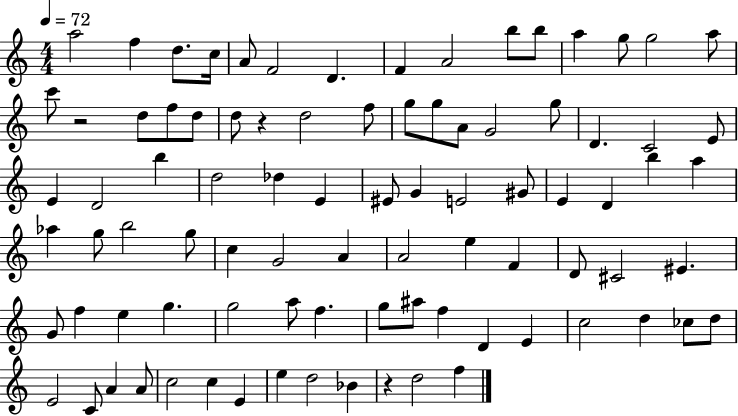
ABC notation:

X:1
T:
M:4/4
L:1/8
Q:1/4=72
K:C
a4 f2 d3/2 c/2 | A F4 D3 | F2 A4 b b | a2 g g4 a |
c' z4 d f d | d z2 d4 f | g g A G4 g | D3 C4 E |
E2 D4 b2 | d4 _d2 E2 | ^E G2 =E4 ^G | E2 D2 b2 a2 |
_a2 g b4 g | c2 G4 A2 | A4 e2 F2 | D ^C4 ^E3 |
G f2 e2 g3 | g4 a f3 | g ^a f2 D2 E2 | c4 d2 _c d |
E4 C A2 A | c4 c2 E2 | e2 d4 _B2 | z2 d4 f2 |]